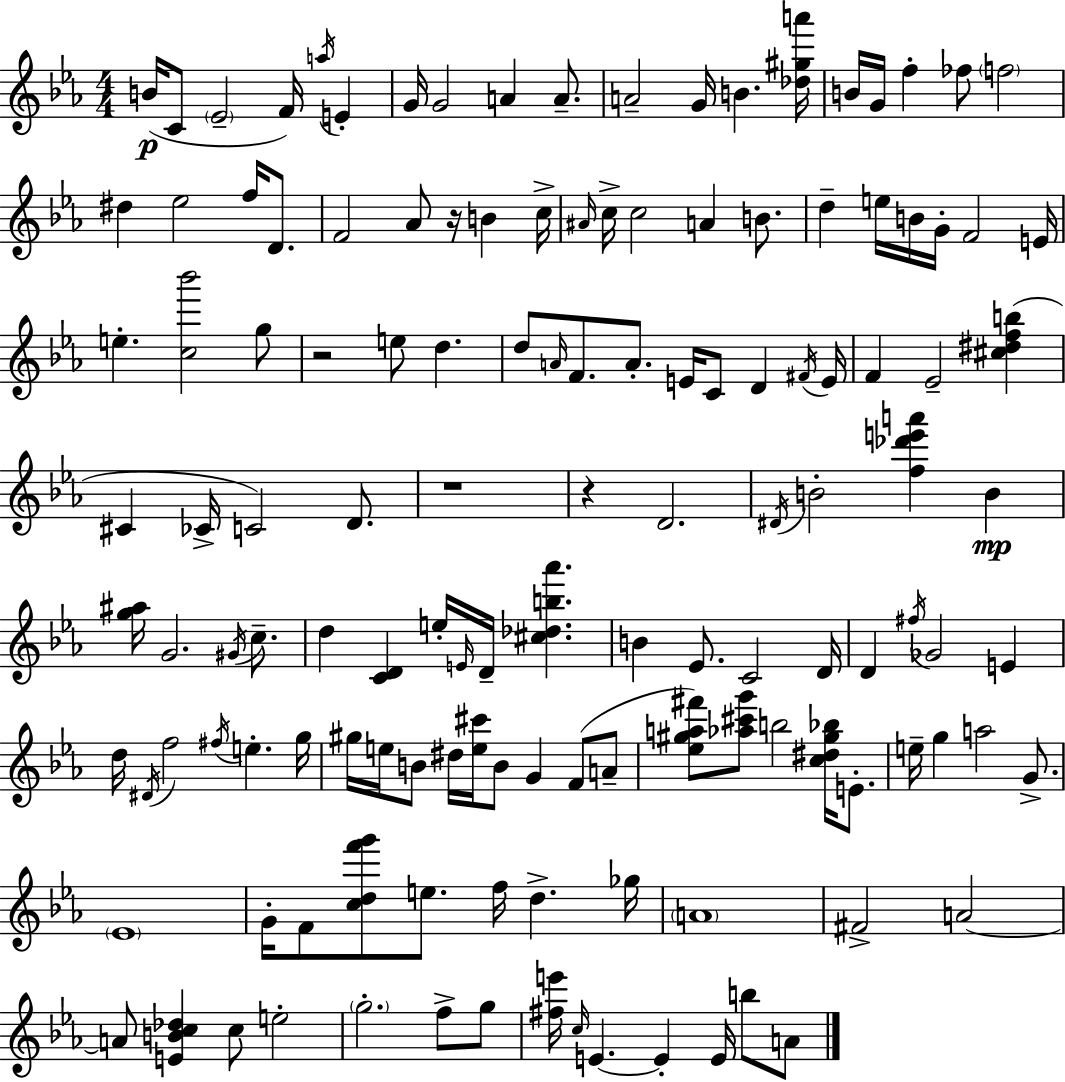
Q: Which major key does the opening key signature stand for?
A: Eb major